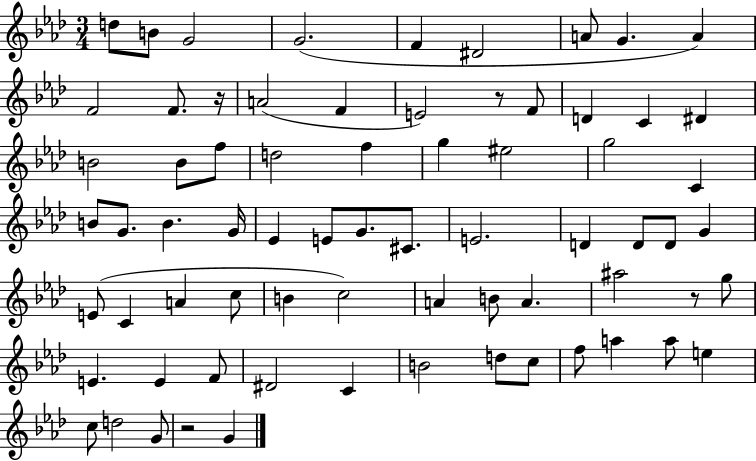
D5/e B4/e G4/h G4/h. F4/q D#4/h A4/e G4/q. A4/q F4/h F4/e. R/s A4/h F4/q E4/h R/e F4/e D4/q C4/q D#4/q B4/h B4/e F5/e D5/h F5/q G5/q E#5/h G5/h C4/q B4/e G4/e. B4/q. G4/s Eb4/q E4/e G4/e. C#4/e. E4/h. D4/q D4/e D4/e G4/q E4/e C4/q A4/q C5/e B4/q C5/h A4/q B4/e A4/q. A#5/h R/e G5/e E4/q. E4/q F4/e D#4/h C4/q B4/h D5/e C5/e F5/e A5/q A5/e E5/q C5/e D5/h G4/e R/h G4/q